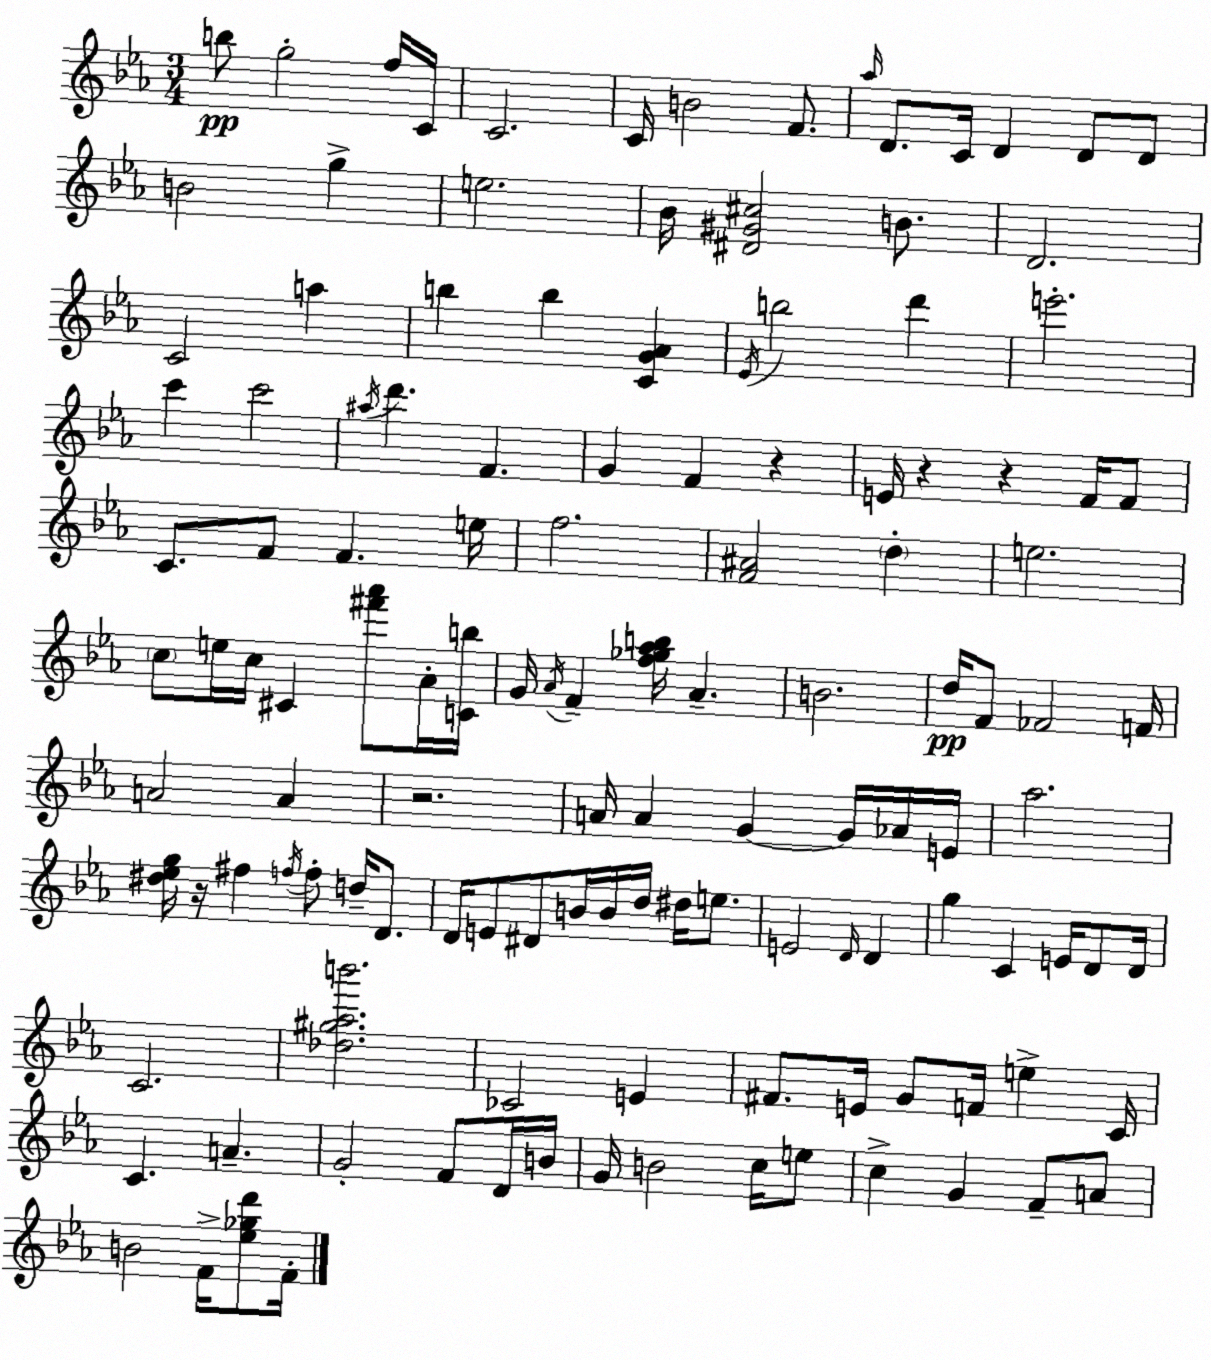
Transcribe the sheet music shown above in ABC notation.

X:1
T:
M:3/4
L:1/8
K:Eb
!pp!=b .g4 f/2 C/2 | C6 | C/2 =B4 F3/2 | {a/2} D3/2 C/2 D2 D D |
=B4 !accent!g2 | =e6 | B/2 [^D^G^c]4 =B3/2 | D6 |
C4 =a2 | =b2 =b2 [CGA]2 | {/E/2} =b4 d'2 | .=e'6 |
c'2 c'4 | {/^a/2} d'3 F3 | G2 F2 z2 | =E/2 z2 z2 F/2 F |
C3/2 F F3 =e/2 | f6 | [F^A]4 .d2 | =e6 |
c =e/2 c/2 ^C2 [^f'a'] .A/2 [=C=b]/2 | G/2 {/A/2} !tenuto!F2 [f_ga=b]/2 !tenuto!A3 | =B6 | !pp!d/2 F _F4 =F/2 |
=A4 =A2 | z6 | =A/2 =A2 G2- G/2 _A/2 =E/2 | a6 |
[^deg]/2 z/2 ^f2 {/=f/2} .=f !tenuto!=d/2 =D3/2 | D/2 =E ^D =B/2 =B/2 =d/2 ^d/2 =e3/2 | =E4 {D/2} D2 | g2 C2 =E/2 D D/2 |
C6 | [_d^ga=b']6 | _C4 =E2 | ^F3/2 =E/2 G =F/2 !accent!=e2 C/2 |
C3 !tenuto!=A3 | .G4 F D/2 =B/2 | G/2 =B4 c/2 =e | !accent!c2 G2 !tenuto!F =A |
=B4 !accent!F/2 [e_gd'] .F/2 |]